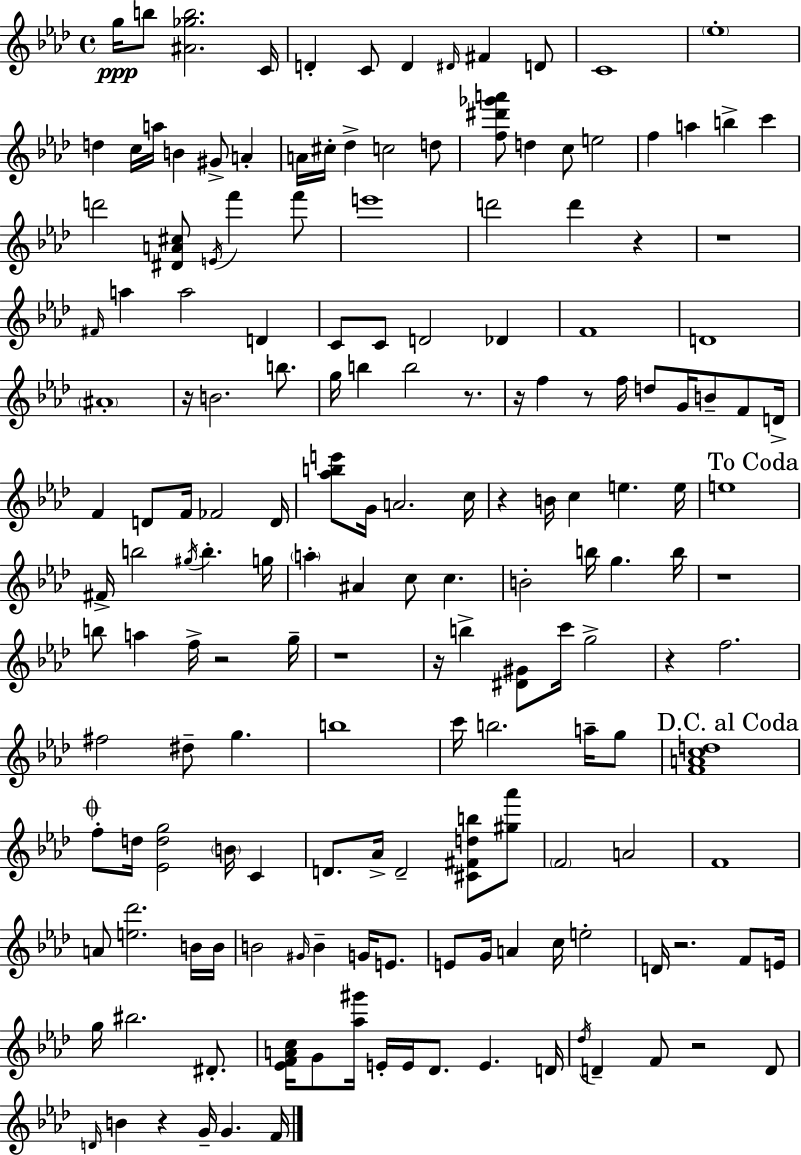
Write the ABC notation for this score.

X:1
T:
M:C
L:1/8
K:Ab
!ppp!g/2 =b [^A_g=b]6 C/2 | .=D2 C =D2 {^D/2} ^F2 =D | C8 | .e8 |
=d2 c/2 =a/2 =B2 !accent!^G .=A2 | =A/2 .^c/2 !accent!d2 =c4 =d | [f^d'_g'=a'] =d2 c =e4 | f2 =a2 !accent!=b2 c'2 |
=d'4 [^D=A^c] {/=E/2} f'2 f' | =e'8 | =d'4 =d'2 z2 | z8 |
{^F/2} =a2 =a4 =D2 | C C =D4 _D2 | F8 | =D8 |
.^A8 | z/2 =B6 =b3/2 | g/2 =b2 =b4 z3/2 | z/2 f2 z f/2 =d G/2 !tenuto!=B F !accent!=D/2 |
F2 =D F/2 _F4 =D/2 | [a=b=e'] G/2 =A6 c/2 | z2 =B/2 c2 =e3 =e/2 | =e8 "^To Coda"|
!accent!^F/2 =b4 {/^g/2} .=b3 =g/2 | .=a2 ^A2 c c3 | .=B4 =b/2 g3 =b/2 | z8 |
=b =a2 !accent!f/2 z4 !tenuto!g/2 | z8 | z/2 !accent!=b2 [^D^G] c'/2 !accent!=g4 | z2 f6 |
^f4 !tenuto!^d g3 | =b8 | c'/2 =b6 !tenuto!=a/2 g | [F=Ac=d]8 "^D.C. al Coda"|
!coda!.f =d/2 [E=dg]4 =B/2 C2 | =D3/2 !accent!A/2 !tenuto!=D4 [^C^F=d=b] [^ga'] | F4 =A4 | F8 |
=A [=ed']6 =B/2 =B/2 | =B4 {^G/2} !tenuto!=B2 =G/2 =E3/2 | =E G/2 =A2 c/2 .=e4 | =D/2 z6 F =E/2 |
g/2 ^b6 .^D3/2 | [EF=Ac]/2 G [_a^g']/2 .=E/2 =E/2 D3/2 =E3 =D/2 | {/d/2} !tenuto!=D2 F z4 =D | {=D/2} =B2 z2 !tenuto!G/2 G3 F/2 |]